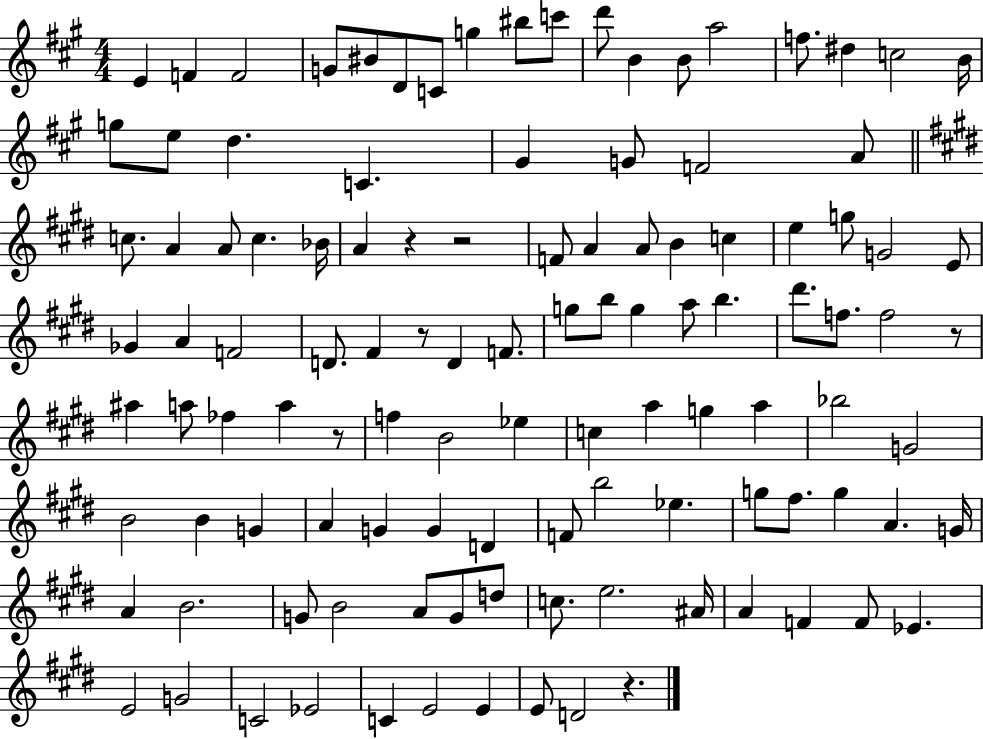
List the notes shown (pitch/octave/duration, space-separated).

E4/q F4/q F4/h G4/e B#4/e D4/e C4/e G5/q B#5/e C6/e D6/e B4/q B4/e A5/h F5/e. D#5/q C5/h B4/s G5/e E5/e D5/q. C4/q. G#4/q G4/e F4/h A4/e C5/e. A4/q A4/e C5/q. Bb4/s A4/q R/q R/h F4/e A4/q A4/e B4/q C5/q E5/q G5/e G4/h E4/e Gb4/q A4/q F4/h D4/e. F#4/q R/e D4/q F4/e. G5/e B5/e G5/q A5/e B5/q. D#6/e. F5/e. F5/h R/e A#5/q A5/e Fb5/q A5/q R/e F5/q B4/h Eb5/q C5/q A5/q G5/q A5/q Bb5/h G4/h B4/h B4/q G4/q A4/q G4/q G4/q D4/q F4/e B5/h Eb5/q. G5/e F#5/e. G5/q A4/q. G4/s A4/q B4/h. G4/e B4/h A4/e G4/e D5/e C5/e. E5/h. A#4/s A4/q F4/q F4/e Eb4/q. E4/h G4/h C4/h Eb4/h C4/q E4/h E4/q E4/e D4/h R/q.